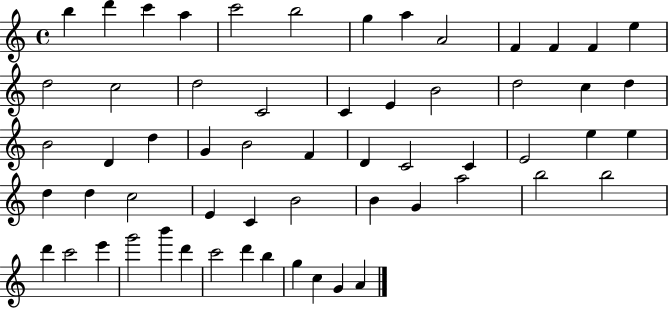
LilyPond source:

{
  \clef treble
  \time 4/4
  \defaultTimeSignature
  \key c \major
  b''4 d'''4 c'''4 a''4 | c'''2 b''2 | g''4 a''4 a'2 | f'4 f'4 f'4 e''4 | \break d''2 c''2 | d''2 c'2 | c'4 e'4 b'2 | d''2 c''4 d''4 | \break b'2 d'4 d''4 | g'4 b'2 f'4 | d'4 c'2 c'4 | e'2 e''4 e''4 | \break d''4 d''4 c''2 | e'4 c'4 b'2 | b'4 g'4 a''2 | b''2 b''2 | \break d'''4 c'''2 e'''4 | g'''2 b'''4 d'''4 | c'''2 d'''4 b''4 | g''4 c''4 g'4 a'4 | \break \bar "|."
}